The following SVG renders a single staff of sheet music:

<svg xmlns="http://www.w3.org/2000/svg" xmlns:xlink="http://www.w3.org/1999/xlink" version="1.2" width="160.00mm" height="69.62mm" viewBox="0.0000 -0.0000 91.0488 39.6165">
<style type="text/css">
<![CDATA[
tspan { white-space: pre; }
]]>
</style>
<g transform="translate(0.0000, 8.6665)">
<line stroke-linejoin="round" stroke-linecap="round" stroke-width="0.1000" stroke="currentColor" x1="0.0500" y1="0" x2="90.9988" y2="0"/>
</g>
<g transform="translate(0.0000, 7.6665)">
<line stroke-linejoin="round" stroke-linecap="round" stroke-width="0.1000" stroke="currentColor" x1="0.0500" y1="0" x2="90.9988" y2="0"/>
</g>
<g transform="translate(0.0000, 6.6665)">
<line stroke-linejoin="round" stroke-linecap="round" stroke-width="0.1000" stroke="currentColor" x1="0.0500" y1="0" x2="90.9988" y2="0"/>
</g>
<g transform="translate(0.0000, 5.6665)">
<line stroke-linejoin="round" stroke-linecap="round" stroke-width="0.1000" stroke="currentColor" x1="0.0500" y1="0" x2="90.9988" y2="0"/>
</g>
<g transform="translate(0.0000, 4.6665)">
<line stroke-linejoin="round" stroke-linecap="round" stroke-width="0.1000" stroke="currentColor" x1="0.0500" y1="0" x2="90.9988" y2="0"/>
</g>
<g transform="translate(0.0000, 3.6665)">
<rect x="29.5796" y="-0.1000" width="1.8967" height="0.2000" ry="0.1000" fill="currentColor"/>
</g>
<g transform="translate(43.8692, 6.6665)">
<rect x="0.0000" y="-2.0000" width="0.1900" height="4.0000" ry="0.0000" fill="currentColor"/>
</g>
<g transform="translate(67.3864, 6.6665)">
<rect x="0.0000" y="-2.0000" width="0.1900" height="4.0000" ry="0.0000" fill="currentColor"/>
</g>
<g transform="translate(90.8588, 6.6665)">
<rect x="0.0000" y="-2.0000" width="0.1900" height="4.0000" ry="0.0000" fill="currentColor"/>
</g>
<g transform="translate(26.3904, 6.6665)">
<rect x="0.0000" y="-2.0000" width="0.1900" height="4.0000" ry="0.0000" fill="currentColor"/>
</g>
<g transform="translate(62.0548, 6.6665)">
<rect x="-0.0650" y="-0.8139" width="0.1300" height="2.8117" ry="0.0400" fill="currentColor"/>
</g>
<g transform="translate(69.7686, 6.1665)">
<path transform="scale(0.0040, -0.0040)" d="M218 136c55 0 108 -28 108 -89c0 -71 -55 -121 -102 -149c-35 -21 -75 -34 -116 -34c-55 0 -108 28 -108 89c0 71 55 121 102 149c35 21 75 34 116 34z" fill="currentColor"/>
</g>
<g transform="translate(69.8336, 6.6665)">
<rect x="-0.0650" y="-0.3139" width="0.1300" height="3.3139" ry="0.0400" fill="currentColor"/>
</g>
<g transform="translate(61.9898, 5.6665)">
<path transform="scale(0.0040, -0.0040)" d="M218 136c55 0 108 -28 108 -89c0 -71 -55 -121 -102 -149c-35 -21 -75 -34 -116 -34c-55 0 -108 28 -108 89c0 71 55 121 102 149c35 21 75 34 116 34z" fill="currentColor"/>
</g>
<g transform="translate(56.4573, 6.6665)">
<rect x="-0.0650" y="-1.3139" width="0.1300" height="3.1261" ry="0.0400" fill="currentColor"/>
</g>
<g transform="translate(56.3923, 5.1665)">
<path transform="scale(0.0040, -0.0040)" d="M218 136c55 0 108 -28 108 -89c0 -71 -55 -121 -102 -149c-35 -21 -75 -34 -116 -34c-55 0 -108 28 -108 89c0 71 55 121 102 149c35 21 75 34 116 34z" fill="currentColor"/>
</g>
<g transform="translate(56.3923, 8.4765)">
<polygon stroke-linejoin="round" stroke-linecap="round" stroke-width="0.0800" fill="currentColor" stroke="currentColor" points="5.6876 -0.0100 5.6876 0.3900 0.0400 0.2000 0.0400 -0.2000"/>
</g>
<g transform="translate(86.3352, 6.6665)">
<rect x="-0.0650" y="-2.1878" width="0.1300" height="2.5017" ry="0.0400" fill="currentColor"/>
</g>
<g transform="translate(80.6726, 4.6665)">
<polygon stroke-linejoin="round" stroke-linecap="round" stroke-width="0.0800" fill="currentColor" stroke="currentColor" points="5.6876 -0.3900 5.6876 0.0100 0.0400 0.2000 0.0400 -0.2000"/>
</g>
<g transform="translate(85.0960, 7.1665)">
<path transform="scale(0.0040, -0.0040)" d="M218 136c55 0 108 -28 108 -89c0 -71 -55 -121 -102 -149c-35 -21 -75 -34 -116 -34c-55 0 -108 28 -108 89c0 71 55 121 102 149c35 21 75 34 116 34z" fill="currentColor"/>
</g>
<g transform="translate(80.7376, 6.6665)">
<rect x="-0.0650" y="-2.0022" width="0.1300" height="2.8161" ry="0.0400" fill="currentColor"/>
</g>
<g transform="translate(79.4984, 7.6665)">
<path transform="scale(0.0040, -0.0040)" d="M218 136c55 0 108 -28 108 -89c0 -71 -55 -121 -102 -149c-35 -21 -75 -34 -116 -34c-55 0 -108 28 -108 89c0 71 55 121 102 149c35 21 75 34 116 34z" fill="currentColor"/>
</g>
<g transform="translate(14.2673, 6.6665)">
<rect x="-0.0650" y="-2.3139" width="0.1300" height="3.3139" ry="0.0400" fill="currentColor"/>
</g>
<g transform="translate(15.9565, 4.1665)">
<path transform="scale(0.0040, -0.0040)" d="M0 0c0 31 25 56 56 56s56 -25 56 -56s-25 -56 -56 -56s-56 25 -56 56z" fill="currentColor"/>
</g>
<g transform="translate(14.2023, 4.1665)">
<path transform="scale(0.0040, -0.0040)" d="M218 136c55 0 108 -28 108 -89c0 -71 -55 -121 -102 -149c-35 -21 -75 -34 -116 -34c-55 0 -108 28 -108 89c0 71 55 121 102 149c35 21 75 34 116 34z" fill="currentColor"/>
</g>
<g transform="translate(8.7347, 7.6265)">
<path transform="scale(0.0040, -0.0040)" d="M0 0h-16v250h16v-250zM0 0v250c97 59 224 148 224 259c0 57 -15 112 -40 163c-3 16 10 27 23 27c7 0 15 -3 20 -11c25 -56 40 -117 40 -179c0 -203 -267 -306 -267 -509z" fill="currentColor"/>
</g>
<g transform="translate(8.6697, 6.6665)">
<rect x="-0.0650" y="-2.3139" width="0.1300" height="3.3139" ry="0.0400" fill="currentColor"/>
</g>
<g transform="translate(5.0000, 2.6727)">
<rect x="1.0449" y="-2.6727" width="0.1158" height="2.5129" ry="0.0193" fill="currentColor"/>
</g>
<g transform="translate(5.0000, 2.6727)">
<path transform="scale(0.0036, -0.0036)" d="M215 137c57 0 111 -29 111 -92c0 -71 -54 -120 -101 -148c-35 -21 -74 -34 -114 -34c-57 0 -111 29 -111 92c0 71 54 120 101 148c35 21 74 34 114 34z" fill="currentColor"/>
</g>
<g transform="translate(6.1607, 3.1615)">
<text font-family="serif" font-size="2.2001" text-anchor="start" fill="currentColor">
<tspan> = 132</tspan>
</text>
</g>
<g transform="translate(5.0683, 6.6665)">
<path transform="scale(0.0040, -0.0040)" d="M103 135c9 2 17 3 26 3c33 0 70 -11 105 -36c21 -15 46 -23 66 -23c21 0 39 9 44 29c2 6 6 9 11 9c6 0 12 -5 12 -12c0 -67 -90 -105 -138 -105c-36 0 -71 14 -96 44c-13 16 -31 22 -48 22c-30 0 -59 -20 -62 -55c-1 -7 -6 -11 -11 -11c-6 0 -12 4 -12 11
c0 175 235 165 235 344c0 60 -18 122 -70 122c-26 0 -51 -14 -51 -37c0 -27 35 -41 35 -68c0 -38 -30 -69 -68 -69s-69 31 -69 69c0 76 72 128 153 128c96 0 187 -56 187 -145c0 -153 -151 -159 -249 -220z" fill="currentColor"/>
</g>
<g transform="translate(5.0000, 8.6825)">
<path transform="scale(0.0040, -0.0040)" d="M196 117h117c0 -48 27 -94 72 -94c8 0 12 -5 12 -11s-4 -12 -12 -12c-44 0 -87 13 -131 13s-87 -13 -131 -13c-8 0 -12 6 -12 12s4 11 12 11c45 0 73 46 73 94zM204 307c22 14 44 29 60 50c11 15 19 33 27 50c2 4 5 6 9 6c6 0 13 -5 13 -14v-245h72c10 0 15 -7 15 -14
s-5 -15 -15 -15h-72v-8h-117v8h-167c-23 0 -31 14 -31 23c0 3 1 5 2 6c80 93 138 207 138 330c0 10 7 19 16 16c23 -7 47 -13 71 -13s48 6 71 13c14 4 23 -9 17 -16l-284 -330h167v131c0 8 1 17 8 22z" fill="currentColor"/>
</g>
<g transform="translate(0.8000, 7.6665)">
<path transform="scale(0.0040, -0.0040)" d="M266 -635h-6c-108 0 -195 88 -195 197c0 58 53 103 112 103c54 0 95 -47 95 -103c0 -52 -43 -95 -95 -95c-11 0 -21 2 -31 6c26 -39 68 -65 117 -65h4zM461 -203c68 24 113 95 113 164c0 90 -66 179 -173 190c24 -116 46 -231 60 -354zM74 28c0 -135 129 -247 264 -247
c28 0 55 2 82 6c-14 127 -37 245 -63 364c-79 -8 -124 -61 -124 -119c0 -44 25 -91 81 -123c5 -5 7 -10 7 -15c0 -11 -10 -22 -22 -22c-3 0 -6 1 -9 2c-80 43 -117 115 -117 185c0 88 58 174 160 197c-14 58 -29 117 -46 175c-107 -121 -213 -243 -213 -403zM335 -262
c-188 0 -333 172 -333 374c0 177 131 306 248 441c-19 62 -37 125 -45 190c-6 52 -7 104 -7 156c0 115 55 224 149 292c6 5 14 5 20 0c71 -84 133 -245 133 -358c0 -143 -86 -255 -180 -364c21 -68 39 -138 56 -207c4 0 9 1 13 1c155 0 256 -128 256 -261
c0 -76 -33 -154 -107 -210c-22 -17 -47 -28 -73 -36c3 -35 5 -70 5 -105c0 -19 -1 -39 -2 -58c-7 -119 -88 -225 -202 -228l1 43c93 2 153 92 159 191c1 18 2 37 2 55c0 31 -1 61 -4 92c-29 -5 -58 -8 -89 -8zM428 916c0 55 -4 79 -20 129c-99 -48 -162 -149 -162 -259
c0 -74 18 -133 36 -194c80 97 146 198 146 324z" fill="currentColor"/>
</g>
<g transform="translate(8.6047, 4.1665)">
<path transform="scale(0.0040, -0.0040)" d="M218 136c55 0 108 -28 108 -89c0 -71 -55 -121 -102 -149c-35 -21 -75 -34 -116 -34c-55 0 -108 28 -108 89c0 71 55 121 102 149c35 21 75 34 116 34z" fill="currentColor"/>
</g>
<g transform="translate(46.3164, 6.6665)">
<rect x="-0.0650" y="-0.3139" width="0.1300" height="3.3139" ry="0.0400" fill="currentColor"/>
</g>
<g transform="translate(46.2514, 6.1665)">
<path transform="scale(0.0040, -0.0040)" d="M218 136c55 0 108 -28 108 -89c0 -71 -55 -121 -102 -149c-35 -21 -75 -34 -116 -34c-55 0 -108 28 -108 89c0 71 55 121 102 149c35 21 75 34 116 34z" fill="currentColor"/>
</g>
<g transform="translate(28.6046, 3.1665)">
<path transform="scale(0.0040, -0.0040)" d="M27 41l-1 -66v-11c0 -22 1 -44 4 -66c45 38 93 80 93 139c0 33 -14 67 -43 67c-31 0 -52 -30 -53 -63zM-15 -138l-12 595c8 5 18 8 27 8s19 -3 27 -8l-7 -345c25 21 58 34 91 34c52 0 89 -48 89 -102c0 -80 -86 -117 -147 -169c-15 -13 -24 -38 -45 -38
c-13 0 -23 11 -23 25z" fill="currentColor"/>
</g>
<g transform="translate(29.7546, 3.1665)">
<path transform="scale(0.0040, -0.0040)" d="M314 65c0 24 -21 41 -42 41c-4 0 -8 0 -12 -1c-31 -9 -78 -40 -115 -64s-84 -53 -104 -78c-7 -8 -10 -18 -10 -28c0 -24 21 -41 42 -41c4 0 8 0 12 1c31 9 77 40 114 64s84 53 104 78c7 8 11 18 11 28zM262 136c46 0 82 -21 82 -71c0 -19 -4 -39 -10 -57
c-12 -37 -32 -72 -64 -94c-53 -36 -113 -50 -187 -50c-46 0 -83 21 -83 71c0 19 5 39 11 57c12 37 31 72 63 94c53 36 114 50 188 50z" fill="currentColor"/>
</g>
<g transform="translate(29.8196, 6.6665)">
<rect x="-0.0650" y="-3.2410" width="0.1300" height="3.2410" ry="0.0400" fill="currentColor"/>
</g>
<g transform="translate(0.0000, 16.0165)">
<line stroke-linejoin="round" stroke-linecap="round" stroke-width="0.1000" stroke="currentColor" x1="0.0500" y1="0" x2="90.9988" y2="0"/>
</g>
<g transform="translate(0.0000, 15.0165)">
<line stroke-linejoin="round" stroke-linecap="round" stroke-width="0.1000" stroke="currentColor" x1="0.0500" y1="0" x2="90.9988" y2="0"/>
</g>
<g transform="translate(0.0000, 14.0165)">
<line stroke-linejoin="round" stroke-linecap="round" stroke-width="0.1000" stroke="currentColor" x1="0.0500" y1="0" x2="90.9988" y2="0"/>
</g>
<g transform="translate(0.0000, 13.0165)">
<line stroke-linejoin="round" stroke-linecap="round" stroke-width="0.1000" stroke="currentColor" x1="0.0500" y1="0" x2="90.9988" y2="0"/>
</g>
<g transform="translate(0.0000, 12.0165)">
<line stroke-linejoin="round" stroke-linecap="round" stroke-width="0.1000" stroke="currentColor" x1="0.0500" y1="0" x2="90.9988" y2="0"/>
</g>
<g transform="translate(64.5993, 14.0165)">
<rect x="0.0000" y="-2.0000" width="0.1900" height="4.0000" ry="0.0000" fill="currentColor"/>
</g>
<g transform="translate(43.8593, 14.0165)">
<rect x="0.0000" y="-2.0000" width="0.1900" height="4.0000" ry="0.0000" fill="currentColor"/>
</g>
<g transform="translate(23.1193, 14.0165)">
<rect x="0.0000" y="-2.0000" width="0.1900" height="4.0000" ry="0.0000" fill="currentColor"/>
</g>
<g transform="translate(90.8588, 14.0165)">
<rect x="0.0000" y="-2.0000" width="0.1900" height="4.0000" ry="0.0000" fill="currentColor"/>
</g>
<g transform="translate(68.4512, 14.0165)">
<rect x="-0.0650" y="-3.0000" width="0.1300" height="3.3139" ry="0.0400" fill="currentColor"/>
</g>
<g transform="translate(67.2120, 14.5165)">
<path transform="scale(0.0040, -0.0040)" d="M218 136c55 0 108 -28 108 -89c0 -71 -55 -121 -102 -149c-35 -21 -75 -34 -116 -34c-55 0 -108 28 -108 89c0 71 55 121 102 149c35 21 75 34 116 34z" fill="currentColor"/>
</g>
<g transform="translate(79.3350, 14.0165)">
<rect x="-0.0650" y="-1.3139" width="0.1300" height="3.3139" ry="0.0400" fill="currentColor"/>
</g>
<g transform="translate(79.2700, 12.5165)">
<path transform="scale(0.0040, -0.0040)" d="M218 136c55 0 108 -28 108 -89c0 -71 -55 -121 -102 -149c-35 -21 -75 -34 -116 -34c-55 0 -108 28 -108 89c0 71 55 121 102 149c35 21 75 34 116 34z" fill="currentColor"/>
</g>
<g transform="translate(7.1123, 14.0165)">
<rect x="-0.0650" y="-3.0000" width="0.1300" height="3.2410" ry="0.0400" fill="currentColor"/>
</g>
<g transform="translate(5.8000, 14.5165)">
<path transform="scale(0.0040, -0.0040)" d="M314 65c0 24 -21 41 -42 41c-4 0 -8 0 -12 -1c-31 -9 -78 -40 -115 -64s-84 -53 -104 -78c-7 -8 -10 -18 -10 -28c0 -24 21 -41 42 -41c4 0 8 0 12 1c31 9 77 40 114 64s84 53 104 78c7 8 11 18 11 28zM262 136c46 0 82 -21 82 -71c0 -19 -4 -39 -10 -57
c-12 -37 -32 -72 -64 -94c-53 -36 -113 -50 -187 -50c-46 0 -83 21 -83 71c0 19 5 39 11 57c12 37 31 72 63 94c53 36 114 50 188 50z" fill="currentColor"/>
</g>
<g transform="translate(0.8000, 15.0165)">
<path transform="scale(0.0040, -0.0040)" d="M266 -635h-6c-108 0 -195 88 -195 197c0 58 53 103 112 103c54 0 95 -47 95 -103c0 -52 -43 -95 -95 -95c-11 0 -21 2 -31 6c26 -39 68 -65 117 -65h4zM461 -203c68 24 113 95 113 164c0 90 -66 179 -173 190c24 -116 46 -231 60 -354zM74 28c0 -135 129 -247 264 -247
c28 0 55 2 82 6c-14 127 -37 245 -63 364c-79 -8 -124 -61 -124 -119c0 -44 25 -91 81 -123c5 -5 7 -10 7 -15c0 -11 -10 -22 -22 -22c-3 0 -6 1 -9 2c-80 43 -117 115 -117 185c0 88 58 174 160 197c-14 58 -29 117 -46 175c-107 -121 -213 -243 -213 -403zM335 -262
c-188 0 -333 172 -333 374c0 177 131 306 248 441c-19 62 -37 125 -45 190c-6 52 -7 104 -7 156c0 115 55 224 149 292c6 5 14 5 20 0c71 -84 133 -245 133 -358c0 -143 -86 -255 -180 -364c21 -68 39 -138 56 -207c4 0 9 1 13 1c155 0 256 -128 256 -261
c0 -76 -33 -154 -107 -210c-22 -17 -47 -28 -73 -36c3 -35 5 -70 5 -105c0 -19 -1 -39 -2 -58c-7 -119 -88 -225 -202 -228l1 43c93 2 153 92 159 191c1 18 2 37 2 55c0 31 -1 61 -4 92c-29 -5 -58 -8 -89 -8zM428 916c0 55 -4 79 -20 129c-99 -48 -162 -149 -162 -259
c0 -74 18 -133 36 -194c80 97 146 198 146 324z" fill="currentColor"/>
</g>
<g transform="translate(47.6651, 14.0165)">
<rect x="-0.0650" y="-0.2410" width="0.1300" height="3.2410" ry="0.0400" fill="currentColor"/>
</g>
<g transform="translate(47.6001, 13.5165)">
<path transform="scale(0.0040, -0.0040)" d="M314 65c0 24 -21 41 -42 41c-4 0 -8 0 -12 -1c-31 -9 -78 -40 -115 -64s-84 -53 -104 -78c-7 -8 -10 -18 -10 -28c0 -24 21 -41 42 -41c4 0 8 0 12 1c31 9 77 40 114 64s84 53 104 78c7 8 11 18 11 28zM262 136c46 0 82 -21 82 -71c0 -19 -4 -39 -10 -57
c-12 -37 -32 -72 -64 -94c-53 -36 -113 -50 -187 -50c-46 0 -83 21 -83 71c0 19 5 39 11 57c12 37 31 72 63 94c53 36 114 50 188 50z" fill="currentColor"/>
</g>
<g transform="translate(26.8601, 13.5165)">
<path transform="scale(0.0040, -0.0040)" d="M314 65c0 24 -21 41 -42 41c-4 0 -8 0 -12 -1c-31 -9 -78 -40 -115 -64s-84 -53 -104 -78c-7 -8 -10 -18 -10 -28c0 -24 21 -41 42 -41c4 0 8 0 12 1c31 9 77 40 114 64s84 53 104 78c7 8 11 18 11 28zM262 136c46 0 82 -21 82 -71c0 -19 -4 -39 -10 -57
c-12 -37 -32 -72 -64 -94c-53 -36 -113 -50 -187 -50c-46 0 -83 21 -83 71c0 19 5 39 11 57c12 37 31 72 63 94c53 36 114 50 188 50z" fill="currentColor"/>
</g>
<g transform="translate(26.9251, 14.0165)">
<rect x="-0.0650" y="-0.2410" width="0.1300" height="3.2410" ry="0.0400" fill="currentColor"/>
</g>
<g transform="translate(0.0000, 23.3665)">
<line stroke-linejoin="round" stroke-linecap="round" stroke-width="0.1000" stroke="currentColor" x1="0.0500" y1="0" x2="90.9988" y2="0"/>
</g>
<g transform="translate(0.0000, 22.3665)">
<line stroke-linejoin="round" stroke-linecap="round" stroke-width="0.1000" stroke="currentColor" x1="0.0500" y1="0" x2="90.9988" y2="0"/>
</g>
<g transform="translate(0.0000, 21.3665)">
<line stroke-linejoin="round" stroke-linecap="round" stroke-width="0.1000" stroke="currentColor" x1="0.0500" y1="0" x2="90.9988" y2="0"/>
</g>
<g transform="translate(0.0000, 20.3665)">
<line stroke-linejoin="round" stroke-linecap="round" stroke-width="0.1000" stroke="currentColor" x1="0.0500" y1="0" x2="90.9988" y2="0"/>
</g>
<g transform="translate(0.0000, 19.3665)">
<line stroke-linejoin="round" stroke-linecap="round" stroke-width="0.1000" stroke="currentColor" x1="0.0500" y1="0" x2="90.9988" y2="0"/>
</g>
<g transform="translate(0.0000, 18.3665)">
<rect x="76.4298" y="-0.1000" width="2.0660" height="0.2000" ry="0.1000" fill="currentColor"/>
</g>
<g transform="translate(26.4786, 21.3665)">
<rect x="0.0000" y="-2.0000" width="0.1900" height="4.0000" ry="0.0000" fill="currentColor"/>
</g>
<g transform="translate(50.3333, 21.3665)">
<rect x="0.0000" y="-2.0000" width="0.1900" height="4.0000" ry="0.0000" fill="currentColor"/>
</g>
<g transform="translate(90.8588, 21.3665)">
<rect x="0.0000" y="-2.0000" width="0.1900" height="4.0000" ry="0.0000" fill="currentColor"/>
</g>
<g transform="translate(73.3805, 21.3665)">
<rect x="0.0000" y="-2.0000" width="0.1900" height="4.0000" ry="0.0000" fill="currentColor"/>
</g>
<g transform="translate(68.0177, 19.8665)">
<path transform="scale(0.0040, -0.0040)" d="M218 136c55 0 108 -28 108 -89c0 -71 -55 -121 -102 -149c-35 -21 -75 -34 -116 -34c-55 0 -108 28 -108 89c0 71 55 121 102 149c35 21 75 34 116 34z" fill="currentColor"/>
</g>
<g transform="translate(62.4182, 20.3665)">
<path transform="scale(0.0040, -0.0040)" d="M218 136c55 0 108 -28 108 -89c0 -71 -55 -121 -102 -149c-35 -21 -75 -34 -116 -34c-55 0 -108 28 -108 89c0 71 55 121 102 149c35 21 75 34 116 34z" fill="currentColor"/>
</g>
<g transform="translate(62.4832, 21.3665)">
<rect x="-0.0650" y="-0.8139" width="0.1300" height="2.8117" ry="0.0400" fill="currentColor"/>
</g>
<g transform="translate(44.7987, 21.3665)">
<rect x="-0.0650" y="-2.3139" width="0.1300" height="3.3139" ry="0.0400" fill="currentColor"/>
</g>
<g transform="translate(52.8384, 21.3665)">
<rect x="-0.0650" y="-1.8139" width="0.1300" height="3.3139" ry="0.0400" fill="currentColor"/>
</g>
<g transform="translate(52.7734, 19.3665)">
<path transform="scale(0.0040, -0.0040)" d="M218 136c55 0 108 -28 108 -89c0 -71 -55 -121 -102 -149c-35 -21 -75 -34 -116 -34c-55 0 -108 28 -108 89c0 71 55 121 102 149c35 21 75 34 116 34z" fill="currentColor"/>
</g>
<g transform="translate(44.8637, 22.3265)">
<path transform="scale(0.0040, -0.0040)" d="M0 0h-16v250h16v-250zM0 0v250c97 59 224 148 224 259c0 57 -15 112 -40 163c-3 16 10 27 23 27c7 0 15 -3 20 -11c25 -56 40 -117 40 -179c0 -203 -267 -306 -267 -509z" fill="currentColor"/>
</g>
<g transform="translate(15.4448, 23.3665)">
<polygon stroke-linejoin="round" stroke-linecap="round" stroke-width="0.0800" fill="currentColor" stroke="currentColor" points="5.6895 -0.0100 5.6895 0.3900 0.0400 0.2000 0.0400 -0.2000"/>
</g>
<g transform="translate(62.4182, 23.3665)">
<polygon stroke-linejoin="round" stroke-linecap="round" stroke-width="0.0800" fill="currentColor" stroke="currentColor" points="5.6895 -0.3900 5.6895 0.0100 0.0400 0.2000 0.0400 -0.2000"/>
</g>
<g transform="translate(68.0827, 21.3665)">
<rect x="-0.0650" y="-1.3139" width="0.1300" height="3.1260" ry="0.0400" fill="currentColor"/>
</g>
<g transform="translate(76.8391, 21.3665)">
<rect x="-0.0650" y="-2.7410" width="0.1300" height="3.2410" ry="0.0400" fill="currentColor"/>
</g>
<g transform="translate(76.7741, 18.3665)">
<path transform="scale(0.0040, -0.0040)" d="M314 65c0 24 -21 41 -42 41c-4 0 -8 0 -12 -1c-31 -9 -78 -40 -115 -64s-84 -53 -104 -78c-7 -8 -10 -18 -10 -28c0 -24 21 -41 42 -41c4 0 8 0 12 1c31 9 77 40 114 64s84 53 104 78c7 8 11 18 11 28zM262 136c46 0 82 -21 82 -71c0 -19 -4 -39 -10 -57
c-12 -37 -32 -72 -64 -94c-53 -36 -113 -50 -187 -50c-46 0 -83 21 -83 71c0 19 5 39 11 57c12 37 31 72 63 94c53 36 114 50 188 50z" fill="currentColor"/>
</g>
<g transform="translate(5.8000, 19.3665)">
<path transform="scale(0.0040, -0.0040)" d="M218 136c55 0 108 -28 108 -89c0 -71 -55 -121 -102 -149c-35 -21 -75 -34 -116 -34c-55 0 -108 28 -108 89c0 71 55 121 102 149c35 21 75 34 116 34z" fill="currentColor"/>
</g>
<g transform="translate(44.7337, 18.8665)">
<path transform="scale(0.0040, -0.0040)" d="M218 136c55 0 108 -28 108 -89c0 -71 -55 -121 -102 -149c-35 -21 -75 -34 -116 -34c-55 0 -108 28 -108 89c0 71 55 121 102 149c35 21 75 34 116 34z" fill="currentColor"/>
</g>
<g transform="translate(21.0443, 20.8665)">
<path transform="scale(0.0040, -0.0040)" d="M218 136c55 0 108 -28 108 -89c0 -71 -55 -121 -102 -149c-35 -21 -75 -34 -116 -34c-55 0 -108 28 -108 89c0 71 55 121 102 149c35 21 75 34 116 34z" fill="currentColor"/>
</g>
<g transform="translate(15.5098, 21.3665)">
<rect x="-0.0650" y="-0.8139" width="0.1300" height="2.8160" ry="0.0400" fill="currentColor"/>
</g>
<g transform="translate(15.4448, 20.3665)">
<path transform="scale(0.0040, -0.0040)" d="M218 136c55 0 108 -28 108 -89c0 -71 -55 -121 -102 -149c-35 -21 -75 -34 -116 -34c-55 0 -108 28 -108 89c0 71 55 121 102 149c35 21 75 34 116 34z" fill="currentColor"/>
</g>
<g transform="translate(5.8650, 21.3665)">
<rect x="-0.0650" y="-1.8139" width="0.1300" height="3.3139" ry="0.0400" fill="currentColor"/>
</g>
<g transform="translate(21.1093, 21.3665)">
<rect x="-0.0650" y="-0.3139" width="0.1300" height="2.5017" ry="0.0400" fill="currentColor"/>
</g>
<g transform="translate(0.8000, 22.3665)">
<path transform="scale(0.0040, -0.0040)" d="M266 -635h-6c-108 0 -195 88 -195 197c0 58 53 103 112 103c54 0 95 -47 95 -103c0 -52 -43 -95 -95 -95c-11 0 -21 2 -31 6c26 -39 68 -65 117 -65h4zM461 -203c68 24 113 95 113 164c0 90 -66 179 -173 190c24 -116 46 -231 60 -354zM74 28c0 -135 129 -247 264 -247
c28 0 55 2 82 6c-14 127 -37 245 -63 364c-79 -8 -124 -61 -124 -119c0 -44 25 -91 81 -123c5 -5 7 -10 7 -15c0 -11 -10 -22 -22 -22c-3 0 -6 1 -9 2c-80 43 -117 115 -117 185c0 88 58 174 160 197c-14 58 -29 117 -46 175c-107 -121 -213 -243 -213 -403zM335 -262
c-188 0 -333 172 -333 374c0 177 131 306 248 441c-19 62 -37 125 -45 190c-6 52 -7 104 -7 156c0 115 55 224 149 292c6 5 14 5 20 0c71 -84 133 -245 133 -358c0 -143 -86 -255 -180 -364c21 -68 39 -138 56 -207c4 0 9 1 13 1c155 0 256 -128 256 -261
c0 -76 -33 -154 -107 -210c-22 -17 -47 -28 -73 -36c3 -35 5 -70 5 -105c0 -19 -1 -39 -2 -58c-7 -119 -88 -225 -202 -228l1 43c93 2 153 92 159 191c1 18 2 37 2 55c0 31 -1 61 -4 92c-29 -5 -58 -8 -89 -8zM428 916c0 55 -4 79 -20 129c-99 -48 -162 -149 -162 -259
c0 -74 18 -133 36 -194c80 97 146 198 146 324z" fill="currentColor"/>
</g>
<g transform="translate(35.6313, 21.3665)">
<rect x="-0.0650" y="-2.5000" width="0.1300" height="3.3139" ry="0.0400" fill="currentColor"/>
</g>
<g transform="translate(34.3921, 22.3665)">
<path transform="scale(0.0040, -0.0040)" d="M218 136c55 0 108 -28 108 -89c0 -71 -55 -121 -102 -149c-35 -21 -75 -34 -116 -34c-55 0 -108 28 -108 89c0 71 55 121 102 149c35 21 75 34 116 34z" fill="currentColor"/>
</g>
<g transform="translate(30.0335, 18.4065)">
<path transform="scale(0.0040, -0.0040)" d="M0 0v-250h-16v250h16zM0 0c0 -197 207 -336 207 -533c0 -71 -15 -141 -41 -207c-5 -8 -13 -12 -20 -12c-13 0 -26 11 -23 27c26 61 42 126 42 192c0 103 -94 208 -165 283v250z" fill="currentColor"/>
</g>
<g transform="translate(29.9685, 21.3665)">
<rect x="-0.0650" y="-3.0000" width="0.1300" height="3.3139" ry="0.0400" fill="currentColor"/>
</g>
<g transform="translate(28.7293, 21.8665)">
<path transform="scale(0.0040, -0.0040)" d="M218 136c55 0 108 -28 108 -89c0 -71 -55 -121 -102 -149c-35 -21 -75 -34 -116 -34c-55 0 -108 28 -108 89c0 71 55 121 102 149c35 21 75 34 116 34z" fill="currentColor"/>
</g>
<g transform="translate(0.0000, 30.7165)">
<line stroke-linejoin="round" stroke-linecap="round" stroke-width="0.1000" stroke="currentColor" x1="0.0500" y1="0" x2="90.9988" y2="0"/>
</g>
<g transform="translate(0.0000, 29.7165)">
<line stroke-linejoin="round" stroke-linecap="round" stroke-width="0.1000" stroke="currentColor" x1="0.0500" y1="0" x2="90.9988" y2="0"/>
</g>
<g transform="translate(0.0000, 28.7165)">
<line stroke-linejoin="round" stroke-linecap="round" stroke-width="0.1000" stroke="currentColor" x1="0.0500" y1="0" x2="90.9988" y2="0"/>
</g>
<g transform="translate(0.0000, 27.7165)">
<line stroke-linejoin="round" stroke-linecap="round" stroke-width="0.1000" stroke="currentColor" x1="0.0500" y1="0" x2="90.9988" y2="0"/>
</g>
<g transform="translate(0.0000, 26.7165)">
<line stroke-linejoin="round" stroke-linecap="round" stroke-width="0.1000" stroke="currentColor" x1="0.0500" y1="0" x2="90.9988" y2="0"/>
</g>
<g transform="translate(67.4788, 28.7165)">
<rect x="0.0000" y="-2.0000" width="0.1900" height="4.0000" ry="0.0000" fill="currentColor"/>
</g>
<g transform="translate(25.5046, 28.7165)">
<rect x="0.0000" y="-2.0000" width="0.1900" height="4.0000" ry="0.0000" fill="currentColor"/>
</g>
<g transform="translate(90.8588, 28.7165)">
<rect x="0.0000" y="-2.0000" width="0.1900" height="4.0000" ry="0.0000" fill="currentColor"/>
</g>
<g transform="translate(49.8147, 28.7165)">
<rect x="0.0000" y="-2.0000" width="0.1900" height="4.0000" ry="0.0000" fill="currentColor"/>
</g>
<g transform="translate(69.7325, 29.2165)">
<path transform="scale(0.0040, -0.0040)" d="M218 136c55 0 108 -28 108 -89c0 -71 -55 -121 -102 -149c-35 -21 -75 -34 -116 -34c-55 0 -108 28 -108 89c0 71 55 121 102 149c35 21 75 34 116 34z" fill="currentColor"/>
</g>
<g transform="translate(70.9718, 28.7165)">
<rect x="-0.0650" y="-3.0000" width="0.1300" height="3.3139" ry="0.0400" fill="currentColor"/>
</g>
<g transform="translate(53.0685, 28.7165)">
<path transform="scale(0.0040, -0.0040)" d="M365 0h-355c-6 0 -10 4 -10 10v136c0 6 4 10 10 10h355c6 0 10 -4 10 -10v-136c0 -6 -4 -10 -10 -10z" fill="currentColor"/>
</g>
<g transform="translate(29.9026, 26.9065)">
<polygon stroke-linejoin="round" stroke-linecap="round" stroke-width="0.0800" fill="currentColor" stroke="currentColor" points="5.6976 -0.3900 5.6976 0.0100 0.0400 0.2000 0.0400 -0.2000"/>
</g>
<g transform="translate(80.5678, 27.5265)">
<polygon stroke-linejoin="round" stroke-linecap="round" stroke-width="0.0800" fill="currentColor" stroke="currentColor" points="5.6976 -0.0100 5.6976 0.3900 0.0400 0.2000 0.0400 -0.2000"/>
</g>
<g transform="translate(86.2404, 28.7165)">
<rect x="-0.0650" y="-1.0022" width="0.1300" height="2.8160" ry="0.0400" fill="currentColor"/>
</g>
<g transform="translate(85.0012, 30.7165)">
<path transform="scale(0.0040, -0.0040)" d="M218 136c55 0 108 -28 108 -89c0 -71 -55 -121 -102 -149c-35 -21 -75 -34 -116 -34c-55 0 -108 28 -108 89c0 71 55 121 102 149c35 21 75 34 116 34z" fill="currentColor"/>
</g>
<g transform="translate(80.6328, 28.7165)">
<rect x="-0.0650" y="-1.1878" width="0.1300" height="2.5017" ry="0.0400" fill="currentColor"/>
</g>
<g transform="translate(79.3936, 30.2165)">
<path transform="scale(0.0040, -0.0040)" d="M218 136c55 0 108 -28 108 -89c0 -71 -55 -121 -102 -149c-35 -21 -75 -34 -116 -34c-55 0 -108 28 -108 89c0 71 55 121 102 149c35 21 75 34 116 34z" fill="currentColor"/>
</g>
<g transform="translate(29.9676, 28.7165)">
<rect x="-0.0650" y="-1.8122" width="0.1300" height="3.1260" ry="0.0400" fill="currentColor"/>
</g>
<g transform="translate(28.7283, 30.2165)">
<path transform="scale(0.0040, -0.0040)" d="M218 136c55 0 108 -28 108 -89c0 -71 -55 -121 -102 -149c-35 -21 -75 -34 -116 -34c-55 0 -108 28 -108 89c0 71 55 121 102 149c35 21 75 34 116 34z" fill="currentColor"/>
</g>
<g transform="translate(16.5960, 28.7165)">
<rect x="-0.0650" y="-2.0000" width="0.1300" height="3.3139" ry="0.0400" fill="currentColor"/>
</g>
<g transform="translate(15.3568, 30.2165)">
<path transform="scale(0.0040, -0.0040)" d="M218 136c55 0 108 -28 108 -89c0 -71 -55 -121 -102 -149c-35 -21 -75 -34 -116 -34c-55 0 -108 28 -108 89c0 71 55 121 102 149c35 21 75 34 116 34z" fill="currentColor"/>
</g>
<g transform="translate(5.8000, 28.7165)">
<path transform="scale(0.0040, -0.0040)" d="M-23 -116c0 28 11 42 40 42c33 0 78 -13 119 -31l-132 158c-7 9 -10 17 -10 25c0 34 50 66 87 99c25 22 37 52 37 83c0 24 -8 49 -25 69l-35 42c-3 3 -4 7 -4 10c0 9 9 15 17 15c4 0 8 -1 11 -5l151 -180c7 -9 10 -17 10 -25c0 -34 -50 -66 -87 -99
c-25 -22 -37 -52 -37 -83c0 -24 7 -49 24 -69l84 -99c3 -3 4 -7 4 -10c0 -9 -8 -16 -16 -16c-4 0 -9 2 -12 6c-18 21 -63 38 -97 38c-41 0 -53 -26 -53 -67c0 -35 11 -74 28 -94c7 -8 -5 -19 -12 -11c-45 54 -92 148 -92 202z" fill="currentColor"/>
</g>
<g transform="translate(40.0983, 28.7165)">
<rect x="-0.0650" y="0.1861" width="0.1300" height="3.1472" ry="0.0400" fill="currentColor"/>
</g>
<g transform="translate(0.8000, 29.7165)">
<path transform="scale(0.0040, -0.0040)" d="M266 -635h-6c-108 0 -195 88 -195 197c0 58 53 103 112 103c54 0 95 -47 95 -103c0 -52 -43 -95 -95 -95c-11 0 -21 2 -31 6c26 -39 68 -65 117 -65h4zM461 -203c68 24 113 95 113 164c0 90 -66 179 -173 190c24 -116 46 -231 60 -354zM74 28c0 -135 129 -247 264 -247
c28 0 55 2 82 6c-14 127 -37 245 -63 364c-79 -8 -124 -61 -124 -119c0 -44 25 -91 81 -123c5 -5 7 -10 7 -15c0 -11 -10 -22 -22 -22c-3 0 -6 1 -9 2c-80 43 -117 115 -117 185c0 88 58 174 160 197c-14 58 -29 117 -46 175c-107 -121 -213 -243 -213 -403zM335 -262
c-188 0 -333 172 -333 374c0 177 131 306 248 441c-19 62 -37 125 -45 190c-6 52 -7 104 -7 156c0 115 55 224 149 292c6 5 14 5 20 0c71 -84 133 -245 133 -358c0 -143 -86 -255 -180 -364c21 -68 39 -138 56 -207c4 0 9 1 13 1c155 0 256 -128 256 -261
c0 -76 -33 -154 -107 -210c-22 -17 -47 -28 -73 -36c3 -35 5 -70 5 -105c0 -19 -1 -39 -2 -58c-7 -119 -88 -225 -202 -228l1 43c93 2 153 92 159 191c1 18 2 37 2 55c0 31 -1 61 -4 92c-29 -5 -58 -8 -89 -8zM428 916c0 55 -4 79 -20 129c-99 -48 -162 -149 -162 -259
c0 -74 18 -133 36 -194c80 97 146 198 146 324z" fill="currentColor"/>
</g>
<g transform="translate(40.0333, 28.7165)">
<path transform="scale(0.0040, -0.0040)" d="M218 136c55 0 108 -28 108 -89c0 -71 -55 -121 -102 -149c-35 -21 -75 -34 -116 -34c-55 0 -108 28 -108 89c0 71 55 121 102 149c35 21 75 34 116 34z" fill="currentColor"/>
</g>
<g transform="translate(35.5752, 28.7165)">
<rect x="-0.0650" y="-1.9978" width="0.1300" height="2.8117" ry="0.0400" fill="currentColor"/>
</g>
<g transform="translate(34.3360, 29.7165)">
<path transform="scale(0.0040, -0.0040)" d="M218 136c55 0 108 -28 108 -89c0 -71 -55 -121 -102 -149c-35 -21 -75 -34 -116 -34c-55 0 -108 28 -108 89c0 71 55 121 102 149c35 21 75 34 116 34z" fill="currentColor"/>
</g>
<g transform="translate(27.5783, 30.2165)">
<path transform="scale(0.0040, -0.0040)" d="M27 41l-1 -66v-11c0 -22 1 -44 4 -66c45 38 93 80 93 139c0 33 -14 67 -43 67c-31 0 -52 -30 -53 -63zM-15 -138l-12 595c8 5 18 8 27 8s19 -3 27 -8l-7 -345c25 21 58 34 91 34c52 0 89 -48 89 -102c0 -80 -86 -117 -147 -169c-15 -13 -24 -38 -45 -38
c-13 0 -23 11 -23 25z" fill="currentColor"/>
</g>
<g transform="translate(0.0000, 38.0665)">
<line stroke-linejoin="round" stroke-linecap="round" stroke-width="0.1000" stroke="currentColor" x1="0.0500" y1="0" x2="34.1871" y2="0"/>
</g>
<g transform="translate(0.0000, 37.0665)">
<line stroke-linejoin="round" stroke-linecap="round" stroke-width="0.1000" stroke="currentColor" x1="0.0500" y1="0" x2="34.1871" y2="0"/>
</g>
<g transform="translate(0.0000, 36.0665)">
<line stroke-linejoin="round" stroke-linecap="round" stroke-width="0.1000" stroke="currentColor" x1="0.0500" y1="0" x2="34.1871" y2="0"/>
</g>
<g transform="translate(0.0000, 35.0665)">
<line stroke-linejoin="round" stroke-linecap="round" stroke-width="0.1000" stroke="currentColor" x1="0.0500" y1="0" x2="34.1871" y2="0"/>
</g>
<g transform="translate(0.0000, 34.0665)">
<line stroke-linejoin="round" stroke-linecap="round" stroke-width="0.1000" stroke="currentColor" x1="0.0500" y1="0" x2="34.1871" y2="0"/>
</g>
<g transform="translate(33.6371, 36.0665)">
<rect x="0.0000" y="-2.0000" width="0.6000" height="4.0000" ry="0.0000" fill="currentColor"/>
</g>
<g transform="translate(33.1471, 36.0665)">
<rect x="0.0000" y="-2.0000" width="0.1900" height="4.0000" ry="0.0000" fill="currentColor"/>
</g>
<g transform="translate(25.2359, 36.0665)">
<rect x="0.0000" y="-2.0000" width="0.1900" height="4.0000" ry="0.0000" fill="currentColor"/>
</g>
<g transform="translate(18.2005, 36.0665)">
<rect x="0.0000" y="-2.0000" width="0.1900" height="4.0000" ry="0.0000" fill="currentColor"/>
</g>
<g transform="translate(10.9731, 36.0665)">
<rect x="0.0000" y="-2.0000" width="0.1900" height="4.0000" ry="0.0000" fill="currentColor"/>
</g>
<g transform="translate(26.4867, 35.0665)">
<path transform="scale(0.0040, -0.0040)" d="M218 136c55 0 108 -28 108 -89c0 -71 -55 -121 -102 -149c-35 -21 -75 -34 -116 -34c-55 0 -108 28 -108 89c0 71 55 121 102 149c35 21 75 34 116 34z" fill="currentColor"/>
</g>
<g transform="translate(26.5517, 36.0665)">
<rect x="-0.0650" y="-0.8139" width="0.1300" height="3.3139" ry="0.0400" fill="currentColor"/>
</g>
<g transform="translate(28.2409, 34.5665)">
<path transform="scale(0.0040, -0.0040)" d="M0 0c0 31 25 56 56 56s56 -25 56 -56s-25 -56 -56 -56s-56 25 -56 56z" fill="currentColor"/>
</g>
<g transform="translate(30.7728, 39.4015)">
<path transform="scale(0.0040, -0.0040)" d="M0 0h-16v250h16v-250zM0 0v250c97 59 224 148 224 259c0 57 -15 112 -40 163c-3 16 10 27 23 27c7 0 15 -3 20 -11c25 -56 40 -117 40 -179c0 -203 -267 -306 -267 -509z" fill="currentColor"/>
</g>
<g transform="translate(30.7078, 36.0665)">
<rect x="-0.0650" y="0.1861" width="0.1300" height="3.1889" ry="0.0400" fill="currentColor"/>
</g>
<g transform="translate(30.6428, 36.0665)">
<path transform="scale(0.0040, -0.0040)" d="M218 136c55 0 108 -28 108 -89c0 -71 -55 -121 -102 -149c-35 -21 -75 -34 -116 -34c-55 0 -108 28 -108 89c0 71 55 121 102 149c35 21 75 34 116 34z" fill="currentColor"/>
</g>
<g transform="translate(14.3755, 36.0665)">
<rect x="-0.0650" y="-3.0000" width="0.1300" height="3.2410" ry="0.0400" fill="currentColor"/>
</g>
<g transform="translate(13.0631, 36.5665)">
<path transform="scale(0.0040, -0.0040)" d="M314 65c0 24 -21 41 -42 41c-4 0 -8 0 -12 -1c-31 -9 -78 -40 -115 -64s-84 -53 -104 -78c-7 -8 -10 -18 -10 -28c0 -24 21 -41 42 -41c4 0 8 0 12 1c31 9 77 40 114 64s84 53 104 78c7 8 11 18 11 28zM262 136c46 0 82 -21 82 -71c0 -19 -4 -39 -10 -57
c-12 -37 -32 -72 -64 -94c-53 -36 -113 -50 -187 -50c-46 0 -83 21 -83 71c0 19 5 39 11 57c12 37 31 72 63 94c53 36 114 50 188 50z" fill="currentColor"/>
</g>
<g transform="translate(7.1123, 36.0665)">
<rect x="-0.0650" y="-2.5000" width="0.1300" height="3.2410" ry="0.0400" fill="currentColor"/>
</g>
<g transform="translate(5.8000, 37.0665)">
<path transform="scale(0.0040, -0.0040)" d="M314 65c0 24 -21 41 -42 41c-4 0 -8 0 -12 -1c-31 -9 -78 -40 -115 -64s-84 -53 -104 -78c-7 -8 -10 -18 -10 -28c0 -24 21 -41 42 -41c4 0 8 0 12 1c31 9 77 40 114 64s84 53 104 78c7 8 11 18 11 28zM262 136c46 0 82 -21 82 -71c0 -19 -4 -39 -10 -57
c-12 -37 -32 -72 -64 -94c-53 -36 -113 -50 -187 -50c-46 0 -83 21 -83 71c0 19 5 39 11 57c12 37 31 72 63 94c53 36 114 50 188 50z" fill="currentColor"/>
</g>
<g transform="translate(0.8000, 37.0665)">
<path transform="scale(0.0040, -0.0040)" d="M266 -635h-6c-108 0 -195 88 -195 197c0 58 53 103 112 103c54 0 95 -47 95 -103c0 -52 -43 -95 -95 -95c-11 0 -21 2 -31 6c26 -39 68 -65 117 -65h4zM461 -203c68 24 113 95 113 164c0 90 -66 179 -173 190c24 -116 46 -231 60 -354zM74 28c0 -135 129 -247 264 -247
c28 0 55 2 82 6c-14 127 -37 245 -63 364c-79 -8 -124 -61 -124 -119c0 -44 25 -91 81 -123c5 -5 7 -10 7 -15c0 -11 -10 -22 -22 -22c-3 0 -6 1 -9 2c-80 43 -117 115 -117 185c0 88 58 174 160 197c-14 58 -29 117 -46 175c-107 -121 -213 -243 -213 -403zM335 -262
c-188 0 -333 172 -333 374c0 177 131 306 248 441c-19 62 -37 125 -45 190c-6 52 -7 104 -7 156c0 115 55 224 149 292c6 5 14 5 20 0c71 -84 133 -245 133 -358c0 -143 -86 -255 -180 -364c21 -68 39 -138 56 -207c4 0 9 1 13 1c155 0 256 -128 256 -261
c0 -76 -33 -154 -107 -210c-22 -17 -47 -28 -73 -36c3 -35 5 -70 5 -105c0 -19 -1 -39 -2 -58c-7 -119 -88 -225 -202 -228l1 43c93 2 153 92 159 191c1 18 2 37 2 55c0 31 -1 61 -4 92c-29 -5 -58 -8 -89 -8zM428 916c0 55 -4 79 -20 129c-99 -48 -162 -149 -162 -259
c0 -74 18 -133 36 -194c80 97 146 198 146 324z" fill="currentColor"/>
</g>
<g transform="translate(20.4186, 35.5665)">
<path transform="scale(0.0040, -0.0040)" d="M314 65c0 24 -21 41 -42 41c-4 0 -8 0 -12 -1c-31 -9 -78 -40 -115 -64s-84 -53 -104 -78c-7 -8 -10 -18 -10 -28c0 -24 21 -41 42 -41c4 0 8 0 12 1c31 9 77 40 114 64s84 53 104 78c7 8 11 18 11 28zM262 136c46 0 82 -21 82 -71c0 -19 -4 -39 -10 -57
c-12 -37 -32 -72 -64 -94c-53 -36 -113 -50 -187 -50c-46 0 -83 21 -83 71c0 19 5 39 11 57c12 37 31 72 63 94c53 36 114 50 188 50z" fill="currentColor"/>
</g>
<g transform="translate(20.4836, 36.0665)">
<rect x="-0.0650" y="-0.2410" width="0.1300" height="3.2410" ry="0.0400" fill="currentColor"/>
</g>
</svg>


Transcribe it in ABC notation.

X:1
T:
M:2/4
L:1/8
Q:1/4=132
K:C
g g3 | _b4 | c2 e d | c2 G A |
A4 | c4 | c4 | A2 e2 |
f2 d c | A G2 g | f2 d e | a4 |
z2 F2 | _F G B2 | z4 | A2 F E |
G4 | A4 | c4 | d3 B |]